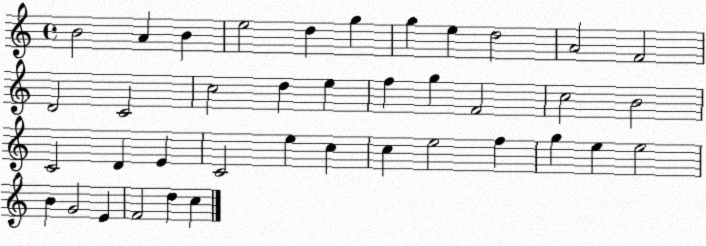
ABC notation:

X:1
T:
M:C
L:1/8
K:C
B4 A2 B2 | e4 d2 g2 | g2 e2 d4 | A4 F4 |
D4 C4 | c4 d2 e2 | f2 g2 F4 | c4 B4 |
C4 D2 E2 | C4 e2 c2 | c2 e4 f2 | g2 e2 e4 |
B2 G4 E2 | F4 d2 c2 |]